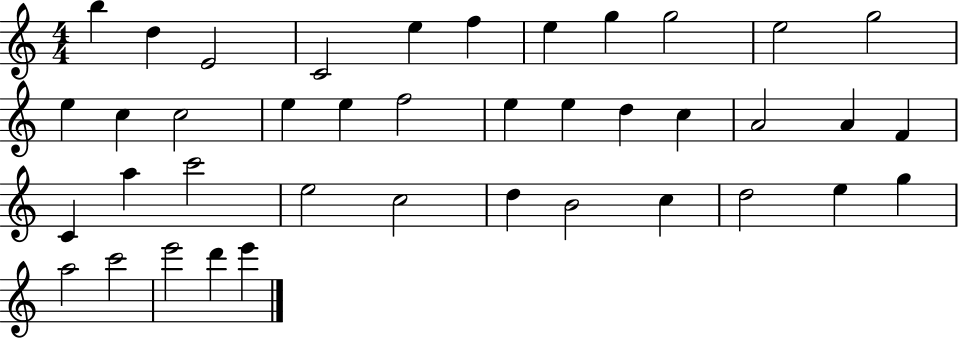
B5/q D5/q E4/h C4/h E5/q F5/q E5/q G5/q G5/h E5/h G5/h E5/q C5/q C5/h E5/q E5/q F5/h E5/q E5/q D5/q C5/q A4/h A4/q F4/q C4/q A5/q C6/h E5/h C5/h D5/q B4/h C5/q D5/h E5/q G5/q A5/h C6/h E6/h D6/q E6/q